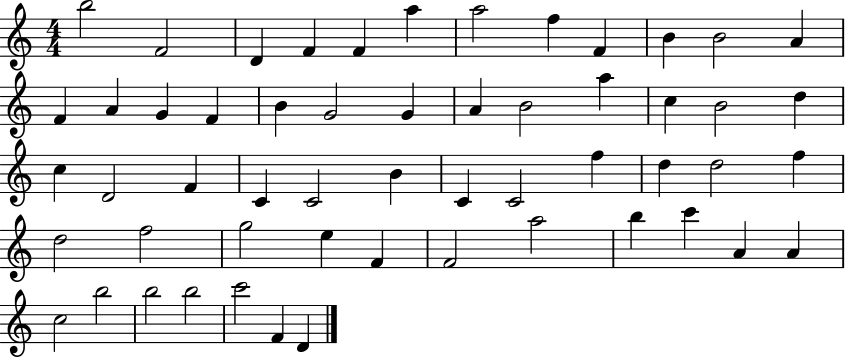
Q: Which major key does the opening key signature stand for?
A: C major